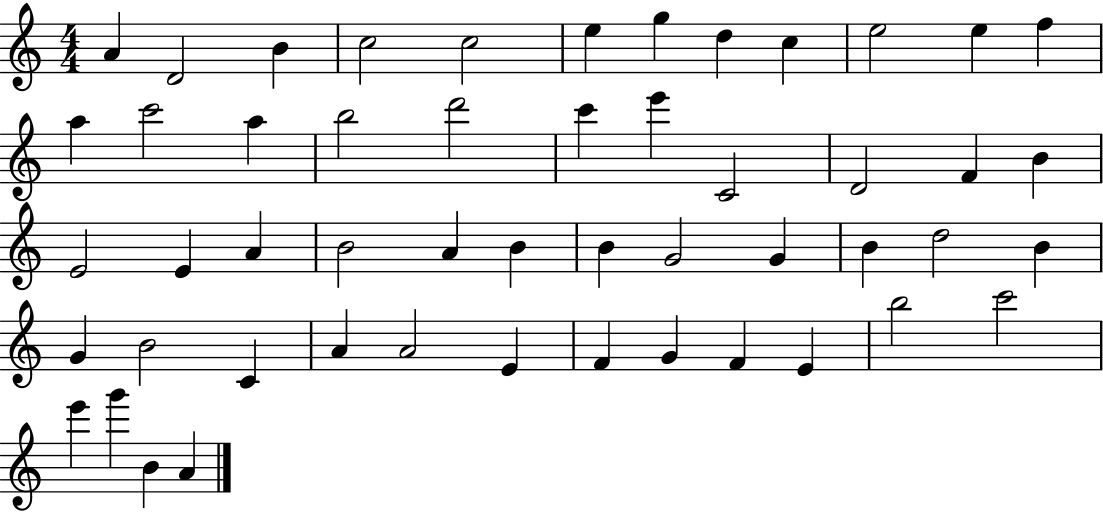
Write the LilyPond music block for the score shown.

{
  \clef treble
  \numericTimeSignature
  \time 4/4
  \key c \major
  a'4 d'2 b'4 | c''2 c''2 | e''4 g''4 d''4 c''4 | e''2 e''4 f''4 | \break a''4 c'''2 a''4 | b''2 d'''2 | c'''4 e'''4 c'2 | d'2 f'4 b'4 | \break e'2 e'4 a'4 | b'2 a'4 b'4 | b'4 g'2 g'4 | b'4 d''2 b'4 | \break g'4 b'2 c'4 | a'4 a'2 e'4 | f'4 g'4 f'4 e'4 | b''2 c'''2 | \break e'''4 g'''4 b'4 a'4 | \bar "|."
}